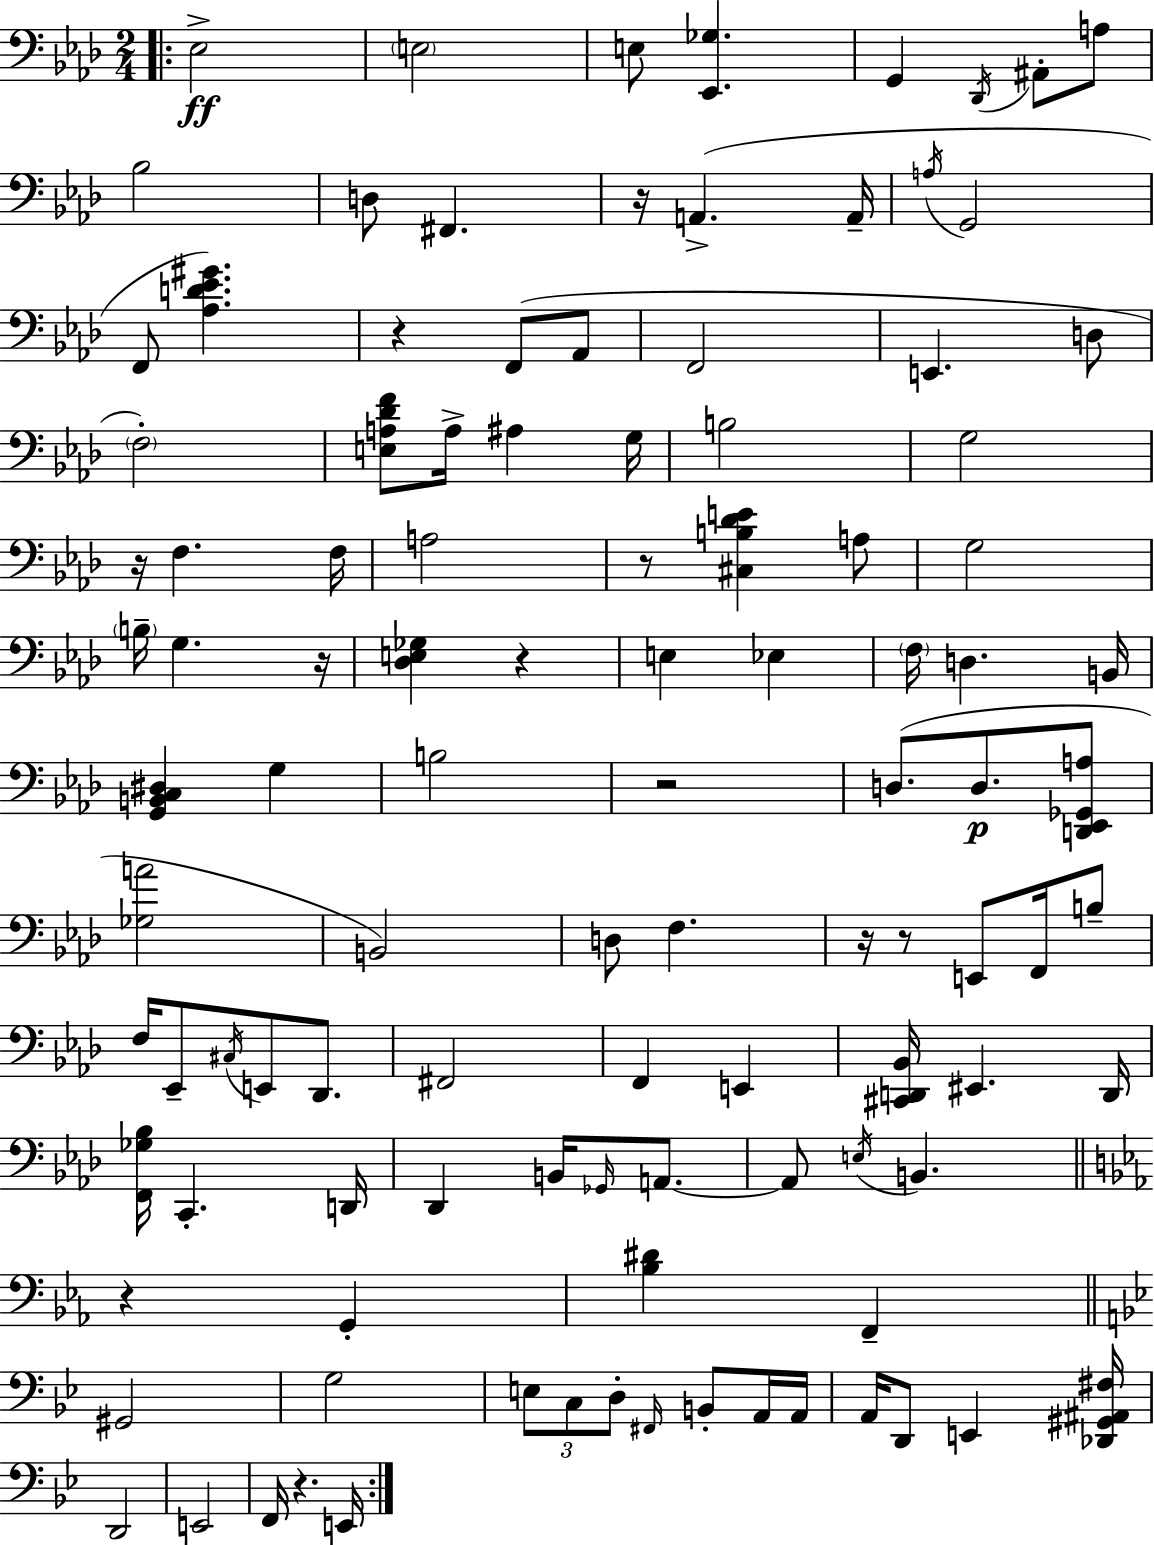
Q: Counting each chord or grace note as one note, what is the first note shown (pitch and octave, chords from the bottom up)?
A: Eb3